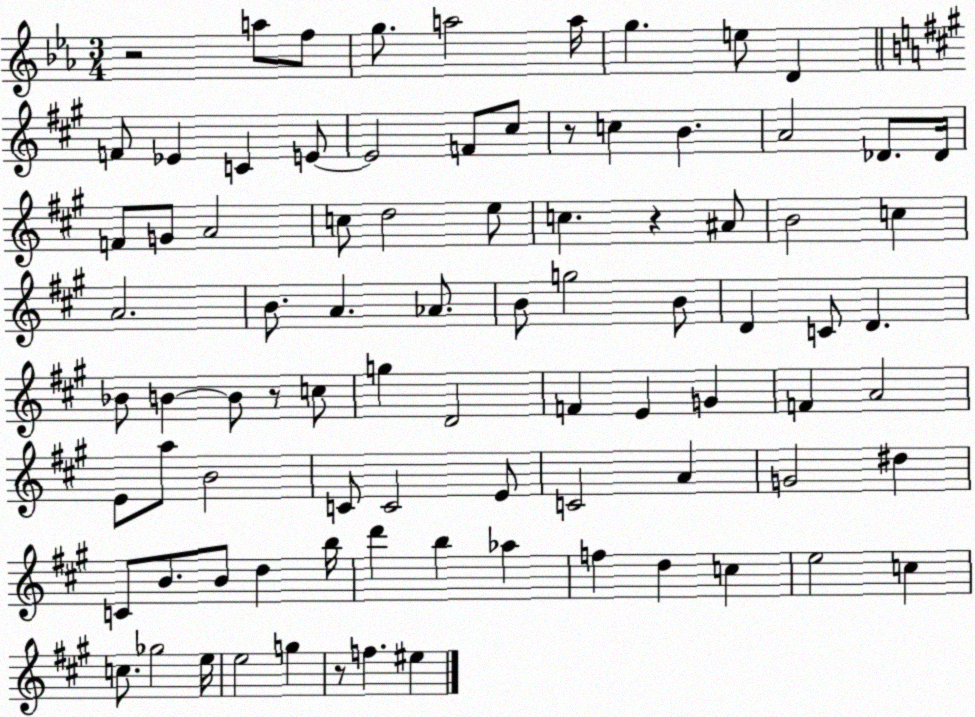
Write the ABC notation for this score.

X:1
T:
M:3/4
L:1/8
K:Eb
z4 =a f | g3/2 =a4 =a/2 | g3 =e D2 ||
K:A
=F _E2 =C2 =E- | E4 =F c | z =c2 B3 | A4 _D3/2 _D/2 |
=F =G A4 | =c d4 e | =c3 z2 ^A | B4 =c2 |
A6 | B3/2 A3 _A3/2 | B =g4 B | D2 =C D3 |
_B =B2- =B z =c | =g2 D4 | =F2 E2 =G2 | =F2 A4 |
E a B4 | =C =C4 E | =C4 A2 | =G4 ^d2 |
=C B3/2 B d2 b/2 | d'2 b2 _a2 | =f2 d2 =c2 | e4 =c2 |
=c3/2 _g4 e/2 | e4 =g2 | z =f3 ^e2 |]